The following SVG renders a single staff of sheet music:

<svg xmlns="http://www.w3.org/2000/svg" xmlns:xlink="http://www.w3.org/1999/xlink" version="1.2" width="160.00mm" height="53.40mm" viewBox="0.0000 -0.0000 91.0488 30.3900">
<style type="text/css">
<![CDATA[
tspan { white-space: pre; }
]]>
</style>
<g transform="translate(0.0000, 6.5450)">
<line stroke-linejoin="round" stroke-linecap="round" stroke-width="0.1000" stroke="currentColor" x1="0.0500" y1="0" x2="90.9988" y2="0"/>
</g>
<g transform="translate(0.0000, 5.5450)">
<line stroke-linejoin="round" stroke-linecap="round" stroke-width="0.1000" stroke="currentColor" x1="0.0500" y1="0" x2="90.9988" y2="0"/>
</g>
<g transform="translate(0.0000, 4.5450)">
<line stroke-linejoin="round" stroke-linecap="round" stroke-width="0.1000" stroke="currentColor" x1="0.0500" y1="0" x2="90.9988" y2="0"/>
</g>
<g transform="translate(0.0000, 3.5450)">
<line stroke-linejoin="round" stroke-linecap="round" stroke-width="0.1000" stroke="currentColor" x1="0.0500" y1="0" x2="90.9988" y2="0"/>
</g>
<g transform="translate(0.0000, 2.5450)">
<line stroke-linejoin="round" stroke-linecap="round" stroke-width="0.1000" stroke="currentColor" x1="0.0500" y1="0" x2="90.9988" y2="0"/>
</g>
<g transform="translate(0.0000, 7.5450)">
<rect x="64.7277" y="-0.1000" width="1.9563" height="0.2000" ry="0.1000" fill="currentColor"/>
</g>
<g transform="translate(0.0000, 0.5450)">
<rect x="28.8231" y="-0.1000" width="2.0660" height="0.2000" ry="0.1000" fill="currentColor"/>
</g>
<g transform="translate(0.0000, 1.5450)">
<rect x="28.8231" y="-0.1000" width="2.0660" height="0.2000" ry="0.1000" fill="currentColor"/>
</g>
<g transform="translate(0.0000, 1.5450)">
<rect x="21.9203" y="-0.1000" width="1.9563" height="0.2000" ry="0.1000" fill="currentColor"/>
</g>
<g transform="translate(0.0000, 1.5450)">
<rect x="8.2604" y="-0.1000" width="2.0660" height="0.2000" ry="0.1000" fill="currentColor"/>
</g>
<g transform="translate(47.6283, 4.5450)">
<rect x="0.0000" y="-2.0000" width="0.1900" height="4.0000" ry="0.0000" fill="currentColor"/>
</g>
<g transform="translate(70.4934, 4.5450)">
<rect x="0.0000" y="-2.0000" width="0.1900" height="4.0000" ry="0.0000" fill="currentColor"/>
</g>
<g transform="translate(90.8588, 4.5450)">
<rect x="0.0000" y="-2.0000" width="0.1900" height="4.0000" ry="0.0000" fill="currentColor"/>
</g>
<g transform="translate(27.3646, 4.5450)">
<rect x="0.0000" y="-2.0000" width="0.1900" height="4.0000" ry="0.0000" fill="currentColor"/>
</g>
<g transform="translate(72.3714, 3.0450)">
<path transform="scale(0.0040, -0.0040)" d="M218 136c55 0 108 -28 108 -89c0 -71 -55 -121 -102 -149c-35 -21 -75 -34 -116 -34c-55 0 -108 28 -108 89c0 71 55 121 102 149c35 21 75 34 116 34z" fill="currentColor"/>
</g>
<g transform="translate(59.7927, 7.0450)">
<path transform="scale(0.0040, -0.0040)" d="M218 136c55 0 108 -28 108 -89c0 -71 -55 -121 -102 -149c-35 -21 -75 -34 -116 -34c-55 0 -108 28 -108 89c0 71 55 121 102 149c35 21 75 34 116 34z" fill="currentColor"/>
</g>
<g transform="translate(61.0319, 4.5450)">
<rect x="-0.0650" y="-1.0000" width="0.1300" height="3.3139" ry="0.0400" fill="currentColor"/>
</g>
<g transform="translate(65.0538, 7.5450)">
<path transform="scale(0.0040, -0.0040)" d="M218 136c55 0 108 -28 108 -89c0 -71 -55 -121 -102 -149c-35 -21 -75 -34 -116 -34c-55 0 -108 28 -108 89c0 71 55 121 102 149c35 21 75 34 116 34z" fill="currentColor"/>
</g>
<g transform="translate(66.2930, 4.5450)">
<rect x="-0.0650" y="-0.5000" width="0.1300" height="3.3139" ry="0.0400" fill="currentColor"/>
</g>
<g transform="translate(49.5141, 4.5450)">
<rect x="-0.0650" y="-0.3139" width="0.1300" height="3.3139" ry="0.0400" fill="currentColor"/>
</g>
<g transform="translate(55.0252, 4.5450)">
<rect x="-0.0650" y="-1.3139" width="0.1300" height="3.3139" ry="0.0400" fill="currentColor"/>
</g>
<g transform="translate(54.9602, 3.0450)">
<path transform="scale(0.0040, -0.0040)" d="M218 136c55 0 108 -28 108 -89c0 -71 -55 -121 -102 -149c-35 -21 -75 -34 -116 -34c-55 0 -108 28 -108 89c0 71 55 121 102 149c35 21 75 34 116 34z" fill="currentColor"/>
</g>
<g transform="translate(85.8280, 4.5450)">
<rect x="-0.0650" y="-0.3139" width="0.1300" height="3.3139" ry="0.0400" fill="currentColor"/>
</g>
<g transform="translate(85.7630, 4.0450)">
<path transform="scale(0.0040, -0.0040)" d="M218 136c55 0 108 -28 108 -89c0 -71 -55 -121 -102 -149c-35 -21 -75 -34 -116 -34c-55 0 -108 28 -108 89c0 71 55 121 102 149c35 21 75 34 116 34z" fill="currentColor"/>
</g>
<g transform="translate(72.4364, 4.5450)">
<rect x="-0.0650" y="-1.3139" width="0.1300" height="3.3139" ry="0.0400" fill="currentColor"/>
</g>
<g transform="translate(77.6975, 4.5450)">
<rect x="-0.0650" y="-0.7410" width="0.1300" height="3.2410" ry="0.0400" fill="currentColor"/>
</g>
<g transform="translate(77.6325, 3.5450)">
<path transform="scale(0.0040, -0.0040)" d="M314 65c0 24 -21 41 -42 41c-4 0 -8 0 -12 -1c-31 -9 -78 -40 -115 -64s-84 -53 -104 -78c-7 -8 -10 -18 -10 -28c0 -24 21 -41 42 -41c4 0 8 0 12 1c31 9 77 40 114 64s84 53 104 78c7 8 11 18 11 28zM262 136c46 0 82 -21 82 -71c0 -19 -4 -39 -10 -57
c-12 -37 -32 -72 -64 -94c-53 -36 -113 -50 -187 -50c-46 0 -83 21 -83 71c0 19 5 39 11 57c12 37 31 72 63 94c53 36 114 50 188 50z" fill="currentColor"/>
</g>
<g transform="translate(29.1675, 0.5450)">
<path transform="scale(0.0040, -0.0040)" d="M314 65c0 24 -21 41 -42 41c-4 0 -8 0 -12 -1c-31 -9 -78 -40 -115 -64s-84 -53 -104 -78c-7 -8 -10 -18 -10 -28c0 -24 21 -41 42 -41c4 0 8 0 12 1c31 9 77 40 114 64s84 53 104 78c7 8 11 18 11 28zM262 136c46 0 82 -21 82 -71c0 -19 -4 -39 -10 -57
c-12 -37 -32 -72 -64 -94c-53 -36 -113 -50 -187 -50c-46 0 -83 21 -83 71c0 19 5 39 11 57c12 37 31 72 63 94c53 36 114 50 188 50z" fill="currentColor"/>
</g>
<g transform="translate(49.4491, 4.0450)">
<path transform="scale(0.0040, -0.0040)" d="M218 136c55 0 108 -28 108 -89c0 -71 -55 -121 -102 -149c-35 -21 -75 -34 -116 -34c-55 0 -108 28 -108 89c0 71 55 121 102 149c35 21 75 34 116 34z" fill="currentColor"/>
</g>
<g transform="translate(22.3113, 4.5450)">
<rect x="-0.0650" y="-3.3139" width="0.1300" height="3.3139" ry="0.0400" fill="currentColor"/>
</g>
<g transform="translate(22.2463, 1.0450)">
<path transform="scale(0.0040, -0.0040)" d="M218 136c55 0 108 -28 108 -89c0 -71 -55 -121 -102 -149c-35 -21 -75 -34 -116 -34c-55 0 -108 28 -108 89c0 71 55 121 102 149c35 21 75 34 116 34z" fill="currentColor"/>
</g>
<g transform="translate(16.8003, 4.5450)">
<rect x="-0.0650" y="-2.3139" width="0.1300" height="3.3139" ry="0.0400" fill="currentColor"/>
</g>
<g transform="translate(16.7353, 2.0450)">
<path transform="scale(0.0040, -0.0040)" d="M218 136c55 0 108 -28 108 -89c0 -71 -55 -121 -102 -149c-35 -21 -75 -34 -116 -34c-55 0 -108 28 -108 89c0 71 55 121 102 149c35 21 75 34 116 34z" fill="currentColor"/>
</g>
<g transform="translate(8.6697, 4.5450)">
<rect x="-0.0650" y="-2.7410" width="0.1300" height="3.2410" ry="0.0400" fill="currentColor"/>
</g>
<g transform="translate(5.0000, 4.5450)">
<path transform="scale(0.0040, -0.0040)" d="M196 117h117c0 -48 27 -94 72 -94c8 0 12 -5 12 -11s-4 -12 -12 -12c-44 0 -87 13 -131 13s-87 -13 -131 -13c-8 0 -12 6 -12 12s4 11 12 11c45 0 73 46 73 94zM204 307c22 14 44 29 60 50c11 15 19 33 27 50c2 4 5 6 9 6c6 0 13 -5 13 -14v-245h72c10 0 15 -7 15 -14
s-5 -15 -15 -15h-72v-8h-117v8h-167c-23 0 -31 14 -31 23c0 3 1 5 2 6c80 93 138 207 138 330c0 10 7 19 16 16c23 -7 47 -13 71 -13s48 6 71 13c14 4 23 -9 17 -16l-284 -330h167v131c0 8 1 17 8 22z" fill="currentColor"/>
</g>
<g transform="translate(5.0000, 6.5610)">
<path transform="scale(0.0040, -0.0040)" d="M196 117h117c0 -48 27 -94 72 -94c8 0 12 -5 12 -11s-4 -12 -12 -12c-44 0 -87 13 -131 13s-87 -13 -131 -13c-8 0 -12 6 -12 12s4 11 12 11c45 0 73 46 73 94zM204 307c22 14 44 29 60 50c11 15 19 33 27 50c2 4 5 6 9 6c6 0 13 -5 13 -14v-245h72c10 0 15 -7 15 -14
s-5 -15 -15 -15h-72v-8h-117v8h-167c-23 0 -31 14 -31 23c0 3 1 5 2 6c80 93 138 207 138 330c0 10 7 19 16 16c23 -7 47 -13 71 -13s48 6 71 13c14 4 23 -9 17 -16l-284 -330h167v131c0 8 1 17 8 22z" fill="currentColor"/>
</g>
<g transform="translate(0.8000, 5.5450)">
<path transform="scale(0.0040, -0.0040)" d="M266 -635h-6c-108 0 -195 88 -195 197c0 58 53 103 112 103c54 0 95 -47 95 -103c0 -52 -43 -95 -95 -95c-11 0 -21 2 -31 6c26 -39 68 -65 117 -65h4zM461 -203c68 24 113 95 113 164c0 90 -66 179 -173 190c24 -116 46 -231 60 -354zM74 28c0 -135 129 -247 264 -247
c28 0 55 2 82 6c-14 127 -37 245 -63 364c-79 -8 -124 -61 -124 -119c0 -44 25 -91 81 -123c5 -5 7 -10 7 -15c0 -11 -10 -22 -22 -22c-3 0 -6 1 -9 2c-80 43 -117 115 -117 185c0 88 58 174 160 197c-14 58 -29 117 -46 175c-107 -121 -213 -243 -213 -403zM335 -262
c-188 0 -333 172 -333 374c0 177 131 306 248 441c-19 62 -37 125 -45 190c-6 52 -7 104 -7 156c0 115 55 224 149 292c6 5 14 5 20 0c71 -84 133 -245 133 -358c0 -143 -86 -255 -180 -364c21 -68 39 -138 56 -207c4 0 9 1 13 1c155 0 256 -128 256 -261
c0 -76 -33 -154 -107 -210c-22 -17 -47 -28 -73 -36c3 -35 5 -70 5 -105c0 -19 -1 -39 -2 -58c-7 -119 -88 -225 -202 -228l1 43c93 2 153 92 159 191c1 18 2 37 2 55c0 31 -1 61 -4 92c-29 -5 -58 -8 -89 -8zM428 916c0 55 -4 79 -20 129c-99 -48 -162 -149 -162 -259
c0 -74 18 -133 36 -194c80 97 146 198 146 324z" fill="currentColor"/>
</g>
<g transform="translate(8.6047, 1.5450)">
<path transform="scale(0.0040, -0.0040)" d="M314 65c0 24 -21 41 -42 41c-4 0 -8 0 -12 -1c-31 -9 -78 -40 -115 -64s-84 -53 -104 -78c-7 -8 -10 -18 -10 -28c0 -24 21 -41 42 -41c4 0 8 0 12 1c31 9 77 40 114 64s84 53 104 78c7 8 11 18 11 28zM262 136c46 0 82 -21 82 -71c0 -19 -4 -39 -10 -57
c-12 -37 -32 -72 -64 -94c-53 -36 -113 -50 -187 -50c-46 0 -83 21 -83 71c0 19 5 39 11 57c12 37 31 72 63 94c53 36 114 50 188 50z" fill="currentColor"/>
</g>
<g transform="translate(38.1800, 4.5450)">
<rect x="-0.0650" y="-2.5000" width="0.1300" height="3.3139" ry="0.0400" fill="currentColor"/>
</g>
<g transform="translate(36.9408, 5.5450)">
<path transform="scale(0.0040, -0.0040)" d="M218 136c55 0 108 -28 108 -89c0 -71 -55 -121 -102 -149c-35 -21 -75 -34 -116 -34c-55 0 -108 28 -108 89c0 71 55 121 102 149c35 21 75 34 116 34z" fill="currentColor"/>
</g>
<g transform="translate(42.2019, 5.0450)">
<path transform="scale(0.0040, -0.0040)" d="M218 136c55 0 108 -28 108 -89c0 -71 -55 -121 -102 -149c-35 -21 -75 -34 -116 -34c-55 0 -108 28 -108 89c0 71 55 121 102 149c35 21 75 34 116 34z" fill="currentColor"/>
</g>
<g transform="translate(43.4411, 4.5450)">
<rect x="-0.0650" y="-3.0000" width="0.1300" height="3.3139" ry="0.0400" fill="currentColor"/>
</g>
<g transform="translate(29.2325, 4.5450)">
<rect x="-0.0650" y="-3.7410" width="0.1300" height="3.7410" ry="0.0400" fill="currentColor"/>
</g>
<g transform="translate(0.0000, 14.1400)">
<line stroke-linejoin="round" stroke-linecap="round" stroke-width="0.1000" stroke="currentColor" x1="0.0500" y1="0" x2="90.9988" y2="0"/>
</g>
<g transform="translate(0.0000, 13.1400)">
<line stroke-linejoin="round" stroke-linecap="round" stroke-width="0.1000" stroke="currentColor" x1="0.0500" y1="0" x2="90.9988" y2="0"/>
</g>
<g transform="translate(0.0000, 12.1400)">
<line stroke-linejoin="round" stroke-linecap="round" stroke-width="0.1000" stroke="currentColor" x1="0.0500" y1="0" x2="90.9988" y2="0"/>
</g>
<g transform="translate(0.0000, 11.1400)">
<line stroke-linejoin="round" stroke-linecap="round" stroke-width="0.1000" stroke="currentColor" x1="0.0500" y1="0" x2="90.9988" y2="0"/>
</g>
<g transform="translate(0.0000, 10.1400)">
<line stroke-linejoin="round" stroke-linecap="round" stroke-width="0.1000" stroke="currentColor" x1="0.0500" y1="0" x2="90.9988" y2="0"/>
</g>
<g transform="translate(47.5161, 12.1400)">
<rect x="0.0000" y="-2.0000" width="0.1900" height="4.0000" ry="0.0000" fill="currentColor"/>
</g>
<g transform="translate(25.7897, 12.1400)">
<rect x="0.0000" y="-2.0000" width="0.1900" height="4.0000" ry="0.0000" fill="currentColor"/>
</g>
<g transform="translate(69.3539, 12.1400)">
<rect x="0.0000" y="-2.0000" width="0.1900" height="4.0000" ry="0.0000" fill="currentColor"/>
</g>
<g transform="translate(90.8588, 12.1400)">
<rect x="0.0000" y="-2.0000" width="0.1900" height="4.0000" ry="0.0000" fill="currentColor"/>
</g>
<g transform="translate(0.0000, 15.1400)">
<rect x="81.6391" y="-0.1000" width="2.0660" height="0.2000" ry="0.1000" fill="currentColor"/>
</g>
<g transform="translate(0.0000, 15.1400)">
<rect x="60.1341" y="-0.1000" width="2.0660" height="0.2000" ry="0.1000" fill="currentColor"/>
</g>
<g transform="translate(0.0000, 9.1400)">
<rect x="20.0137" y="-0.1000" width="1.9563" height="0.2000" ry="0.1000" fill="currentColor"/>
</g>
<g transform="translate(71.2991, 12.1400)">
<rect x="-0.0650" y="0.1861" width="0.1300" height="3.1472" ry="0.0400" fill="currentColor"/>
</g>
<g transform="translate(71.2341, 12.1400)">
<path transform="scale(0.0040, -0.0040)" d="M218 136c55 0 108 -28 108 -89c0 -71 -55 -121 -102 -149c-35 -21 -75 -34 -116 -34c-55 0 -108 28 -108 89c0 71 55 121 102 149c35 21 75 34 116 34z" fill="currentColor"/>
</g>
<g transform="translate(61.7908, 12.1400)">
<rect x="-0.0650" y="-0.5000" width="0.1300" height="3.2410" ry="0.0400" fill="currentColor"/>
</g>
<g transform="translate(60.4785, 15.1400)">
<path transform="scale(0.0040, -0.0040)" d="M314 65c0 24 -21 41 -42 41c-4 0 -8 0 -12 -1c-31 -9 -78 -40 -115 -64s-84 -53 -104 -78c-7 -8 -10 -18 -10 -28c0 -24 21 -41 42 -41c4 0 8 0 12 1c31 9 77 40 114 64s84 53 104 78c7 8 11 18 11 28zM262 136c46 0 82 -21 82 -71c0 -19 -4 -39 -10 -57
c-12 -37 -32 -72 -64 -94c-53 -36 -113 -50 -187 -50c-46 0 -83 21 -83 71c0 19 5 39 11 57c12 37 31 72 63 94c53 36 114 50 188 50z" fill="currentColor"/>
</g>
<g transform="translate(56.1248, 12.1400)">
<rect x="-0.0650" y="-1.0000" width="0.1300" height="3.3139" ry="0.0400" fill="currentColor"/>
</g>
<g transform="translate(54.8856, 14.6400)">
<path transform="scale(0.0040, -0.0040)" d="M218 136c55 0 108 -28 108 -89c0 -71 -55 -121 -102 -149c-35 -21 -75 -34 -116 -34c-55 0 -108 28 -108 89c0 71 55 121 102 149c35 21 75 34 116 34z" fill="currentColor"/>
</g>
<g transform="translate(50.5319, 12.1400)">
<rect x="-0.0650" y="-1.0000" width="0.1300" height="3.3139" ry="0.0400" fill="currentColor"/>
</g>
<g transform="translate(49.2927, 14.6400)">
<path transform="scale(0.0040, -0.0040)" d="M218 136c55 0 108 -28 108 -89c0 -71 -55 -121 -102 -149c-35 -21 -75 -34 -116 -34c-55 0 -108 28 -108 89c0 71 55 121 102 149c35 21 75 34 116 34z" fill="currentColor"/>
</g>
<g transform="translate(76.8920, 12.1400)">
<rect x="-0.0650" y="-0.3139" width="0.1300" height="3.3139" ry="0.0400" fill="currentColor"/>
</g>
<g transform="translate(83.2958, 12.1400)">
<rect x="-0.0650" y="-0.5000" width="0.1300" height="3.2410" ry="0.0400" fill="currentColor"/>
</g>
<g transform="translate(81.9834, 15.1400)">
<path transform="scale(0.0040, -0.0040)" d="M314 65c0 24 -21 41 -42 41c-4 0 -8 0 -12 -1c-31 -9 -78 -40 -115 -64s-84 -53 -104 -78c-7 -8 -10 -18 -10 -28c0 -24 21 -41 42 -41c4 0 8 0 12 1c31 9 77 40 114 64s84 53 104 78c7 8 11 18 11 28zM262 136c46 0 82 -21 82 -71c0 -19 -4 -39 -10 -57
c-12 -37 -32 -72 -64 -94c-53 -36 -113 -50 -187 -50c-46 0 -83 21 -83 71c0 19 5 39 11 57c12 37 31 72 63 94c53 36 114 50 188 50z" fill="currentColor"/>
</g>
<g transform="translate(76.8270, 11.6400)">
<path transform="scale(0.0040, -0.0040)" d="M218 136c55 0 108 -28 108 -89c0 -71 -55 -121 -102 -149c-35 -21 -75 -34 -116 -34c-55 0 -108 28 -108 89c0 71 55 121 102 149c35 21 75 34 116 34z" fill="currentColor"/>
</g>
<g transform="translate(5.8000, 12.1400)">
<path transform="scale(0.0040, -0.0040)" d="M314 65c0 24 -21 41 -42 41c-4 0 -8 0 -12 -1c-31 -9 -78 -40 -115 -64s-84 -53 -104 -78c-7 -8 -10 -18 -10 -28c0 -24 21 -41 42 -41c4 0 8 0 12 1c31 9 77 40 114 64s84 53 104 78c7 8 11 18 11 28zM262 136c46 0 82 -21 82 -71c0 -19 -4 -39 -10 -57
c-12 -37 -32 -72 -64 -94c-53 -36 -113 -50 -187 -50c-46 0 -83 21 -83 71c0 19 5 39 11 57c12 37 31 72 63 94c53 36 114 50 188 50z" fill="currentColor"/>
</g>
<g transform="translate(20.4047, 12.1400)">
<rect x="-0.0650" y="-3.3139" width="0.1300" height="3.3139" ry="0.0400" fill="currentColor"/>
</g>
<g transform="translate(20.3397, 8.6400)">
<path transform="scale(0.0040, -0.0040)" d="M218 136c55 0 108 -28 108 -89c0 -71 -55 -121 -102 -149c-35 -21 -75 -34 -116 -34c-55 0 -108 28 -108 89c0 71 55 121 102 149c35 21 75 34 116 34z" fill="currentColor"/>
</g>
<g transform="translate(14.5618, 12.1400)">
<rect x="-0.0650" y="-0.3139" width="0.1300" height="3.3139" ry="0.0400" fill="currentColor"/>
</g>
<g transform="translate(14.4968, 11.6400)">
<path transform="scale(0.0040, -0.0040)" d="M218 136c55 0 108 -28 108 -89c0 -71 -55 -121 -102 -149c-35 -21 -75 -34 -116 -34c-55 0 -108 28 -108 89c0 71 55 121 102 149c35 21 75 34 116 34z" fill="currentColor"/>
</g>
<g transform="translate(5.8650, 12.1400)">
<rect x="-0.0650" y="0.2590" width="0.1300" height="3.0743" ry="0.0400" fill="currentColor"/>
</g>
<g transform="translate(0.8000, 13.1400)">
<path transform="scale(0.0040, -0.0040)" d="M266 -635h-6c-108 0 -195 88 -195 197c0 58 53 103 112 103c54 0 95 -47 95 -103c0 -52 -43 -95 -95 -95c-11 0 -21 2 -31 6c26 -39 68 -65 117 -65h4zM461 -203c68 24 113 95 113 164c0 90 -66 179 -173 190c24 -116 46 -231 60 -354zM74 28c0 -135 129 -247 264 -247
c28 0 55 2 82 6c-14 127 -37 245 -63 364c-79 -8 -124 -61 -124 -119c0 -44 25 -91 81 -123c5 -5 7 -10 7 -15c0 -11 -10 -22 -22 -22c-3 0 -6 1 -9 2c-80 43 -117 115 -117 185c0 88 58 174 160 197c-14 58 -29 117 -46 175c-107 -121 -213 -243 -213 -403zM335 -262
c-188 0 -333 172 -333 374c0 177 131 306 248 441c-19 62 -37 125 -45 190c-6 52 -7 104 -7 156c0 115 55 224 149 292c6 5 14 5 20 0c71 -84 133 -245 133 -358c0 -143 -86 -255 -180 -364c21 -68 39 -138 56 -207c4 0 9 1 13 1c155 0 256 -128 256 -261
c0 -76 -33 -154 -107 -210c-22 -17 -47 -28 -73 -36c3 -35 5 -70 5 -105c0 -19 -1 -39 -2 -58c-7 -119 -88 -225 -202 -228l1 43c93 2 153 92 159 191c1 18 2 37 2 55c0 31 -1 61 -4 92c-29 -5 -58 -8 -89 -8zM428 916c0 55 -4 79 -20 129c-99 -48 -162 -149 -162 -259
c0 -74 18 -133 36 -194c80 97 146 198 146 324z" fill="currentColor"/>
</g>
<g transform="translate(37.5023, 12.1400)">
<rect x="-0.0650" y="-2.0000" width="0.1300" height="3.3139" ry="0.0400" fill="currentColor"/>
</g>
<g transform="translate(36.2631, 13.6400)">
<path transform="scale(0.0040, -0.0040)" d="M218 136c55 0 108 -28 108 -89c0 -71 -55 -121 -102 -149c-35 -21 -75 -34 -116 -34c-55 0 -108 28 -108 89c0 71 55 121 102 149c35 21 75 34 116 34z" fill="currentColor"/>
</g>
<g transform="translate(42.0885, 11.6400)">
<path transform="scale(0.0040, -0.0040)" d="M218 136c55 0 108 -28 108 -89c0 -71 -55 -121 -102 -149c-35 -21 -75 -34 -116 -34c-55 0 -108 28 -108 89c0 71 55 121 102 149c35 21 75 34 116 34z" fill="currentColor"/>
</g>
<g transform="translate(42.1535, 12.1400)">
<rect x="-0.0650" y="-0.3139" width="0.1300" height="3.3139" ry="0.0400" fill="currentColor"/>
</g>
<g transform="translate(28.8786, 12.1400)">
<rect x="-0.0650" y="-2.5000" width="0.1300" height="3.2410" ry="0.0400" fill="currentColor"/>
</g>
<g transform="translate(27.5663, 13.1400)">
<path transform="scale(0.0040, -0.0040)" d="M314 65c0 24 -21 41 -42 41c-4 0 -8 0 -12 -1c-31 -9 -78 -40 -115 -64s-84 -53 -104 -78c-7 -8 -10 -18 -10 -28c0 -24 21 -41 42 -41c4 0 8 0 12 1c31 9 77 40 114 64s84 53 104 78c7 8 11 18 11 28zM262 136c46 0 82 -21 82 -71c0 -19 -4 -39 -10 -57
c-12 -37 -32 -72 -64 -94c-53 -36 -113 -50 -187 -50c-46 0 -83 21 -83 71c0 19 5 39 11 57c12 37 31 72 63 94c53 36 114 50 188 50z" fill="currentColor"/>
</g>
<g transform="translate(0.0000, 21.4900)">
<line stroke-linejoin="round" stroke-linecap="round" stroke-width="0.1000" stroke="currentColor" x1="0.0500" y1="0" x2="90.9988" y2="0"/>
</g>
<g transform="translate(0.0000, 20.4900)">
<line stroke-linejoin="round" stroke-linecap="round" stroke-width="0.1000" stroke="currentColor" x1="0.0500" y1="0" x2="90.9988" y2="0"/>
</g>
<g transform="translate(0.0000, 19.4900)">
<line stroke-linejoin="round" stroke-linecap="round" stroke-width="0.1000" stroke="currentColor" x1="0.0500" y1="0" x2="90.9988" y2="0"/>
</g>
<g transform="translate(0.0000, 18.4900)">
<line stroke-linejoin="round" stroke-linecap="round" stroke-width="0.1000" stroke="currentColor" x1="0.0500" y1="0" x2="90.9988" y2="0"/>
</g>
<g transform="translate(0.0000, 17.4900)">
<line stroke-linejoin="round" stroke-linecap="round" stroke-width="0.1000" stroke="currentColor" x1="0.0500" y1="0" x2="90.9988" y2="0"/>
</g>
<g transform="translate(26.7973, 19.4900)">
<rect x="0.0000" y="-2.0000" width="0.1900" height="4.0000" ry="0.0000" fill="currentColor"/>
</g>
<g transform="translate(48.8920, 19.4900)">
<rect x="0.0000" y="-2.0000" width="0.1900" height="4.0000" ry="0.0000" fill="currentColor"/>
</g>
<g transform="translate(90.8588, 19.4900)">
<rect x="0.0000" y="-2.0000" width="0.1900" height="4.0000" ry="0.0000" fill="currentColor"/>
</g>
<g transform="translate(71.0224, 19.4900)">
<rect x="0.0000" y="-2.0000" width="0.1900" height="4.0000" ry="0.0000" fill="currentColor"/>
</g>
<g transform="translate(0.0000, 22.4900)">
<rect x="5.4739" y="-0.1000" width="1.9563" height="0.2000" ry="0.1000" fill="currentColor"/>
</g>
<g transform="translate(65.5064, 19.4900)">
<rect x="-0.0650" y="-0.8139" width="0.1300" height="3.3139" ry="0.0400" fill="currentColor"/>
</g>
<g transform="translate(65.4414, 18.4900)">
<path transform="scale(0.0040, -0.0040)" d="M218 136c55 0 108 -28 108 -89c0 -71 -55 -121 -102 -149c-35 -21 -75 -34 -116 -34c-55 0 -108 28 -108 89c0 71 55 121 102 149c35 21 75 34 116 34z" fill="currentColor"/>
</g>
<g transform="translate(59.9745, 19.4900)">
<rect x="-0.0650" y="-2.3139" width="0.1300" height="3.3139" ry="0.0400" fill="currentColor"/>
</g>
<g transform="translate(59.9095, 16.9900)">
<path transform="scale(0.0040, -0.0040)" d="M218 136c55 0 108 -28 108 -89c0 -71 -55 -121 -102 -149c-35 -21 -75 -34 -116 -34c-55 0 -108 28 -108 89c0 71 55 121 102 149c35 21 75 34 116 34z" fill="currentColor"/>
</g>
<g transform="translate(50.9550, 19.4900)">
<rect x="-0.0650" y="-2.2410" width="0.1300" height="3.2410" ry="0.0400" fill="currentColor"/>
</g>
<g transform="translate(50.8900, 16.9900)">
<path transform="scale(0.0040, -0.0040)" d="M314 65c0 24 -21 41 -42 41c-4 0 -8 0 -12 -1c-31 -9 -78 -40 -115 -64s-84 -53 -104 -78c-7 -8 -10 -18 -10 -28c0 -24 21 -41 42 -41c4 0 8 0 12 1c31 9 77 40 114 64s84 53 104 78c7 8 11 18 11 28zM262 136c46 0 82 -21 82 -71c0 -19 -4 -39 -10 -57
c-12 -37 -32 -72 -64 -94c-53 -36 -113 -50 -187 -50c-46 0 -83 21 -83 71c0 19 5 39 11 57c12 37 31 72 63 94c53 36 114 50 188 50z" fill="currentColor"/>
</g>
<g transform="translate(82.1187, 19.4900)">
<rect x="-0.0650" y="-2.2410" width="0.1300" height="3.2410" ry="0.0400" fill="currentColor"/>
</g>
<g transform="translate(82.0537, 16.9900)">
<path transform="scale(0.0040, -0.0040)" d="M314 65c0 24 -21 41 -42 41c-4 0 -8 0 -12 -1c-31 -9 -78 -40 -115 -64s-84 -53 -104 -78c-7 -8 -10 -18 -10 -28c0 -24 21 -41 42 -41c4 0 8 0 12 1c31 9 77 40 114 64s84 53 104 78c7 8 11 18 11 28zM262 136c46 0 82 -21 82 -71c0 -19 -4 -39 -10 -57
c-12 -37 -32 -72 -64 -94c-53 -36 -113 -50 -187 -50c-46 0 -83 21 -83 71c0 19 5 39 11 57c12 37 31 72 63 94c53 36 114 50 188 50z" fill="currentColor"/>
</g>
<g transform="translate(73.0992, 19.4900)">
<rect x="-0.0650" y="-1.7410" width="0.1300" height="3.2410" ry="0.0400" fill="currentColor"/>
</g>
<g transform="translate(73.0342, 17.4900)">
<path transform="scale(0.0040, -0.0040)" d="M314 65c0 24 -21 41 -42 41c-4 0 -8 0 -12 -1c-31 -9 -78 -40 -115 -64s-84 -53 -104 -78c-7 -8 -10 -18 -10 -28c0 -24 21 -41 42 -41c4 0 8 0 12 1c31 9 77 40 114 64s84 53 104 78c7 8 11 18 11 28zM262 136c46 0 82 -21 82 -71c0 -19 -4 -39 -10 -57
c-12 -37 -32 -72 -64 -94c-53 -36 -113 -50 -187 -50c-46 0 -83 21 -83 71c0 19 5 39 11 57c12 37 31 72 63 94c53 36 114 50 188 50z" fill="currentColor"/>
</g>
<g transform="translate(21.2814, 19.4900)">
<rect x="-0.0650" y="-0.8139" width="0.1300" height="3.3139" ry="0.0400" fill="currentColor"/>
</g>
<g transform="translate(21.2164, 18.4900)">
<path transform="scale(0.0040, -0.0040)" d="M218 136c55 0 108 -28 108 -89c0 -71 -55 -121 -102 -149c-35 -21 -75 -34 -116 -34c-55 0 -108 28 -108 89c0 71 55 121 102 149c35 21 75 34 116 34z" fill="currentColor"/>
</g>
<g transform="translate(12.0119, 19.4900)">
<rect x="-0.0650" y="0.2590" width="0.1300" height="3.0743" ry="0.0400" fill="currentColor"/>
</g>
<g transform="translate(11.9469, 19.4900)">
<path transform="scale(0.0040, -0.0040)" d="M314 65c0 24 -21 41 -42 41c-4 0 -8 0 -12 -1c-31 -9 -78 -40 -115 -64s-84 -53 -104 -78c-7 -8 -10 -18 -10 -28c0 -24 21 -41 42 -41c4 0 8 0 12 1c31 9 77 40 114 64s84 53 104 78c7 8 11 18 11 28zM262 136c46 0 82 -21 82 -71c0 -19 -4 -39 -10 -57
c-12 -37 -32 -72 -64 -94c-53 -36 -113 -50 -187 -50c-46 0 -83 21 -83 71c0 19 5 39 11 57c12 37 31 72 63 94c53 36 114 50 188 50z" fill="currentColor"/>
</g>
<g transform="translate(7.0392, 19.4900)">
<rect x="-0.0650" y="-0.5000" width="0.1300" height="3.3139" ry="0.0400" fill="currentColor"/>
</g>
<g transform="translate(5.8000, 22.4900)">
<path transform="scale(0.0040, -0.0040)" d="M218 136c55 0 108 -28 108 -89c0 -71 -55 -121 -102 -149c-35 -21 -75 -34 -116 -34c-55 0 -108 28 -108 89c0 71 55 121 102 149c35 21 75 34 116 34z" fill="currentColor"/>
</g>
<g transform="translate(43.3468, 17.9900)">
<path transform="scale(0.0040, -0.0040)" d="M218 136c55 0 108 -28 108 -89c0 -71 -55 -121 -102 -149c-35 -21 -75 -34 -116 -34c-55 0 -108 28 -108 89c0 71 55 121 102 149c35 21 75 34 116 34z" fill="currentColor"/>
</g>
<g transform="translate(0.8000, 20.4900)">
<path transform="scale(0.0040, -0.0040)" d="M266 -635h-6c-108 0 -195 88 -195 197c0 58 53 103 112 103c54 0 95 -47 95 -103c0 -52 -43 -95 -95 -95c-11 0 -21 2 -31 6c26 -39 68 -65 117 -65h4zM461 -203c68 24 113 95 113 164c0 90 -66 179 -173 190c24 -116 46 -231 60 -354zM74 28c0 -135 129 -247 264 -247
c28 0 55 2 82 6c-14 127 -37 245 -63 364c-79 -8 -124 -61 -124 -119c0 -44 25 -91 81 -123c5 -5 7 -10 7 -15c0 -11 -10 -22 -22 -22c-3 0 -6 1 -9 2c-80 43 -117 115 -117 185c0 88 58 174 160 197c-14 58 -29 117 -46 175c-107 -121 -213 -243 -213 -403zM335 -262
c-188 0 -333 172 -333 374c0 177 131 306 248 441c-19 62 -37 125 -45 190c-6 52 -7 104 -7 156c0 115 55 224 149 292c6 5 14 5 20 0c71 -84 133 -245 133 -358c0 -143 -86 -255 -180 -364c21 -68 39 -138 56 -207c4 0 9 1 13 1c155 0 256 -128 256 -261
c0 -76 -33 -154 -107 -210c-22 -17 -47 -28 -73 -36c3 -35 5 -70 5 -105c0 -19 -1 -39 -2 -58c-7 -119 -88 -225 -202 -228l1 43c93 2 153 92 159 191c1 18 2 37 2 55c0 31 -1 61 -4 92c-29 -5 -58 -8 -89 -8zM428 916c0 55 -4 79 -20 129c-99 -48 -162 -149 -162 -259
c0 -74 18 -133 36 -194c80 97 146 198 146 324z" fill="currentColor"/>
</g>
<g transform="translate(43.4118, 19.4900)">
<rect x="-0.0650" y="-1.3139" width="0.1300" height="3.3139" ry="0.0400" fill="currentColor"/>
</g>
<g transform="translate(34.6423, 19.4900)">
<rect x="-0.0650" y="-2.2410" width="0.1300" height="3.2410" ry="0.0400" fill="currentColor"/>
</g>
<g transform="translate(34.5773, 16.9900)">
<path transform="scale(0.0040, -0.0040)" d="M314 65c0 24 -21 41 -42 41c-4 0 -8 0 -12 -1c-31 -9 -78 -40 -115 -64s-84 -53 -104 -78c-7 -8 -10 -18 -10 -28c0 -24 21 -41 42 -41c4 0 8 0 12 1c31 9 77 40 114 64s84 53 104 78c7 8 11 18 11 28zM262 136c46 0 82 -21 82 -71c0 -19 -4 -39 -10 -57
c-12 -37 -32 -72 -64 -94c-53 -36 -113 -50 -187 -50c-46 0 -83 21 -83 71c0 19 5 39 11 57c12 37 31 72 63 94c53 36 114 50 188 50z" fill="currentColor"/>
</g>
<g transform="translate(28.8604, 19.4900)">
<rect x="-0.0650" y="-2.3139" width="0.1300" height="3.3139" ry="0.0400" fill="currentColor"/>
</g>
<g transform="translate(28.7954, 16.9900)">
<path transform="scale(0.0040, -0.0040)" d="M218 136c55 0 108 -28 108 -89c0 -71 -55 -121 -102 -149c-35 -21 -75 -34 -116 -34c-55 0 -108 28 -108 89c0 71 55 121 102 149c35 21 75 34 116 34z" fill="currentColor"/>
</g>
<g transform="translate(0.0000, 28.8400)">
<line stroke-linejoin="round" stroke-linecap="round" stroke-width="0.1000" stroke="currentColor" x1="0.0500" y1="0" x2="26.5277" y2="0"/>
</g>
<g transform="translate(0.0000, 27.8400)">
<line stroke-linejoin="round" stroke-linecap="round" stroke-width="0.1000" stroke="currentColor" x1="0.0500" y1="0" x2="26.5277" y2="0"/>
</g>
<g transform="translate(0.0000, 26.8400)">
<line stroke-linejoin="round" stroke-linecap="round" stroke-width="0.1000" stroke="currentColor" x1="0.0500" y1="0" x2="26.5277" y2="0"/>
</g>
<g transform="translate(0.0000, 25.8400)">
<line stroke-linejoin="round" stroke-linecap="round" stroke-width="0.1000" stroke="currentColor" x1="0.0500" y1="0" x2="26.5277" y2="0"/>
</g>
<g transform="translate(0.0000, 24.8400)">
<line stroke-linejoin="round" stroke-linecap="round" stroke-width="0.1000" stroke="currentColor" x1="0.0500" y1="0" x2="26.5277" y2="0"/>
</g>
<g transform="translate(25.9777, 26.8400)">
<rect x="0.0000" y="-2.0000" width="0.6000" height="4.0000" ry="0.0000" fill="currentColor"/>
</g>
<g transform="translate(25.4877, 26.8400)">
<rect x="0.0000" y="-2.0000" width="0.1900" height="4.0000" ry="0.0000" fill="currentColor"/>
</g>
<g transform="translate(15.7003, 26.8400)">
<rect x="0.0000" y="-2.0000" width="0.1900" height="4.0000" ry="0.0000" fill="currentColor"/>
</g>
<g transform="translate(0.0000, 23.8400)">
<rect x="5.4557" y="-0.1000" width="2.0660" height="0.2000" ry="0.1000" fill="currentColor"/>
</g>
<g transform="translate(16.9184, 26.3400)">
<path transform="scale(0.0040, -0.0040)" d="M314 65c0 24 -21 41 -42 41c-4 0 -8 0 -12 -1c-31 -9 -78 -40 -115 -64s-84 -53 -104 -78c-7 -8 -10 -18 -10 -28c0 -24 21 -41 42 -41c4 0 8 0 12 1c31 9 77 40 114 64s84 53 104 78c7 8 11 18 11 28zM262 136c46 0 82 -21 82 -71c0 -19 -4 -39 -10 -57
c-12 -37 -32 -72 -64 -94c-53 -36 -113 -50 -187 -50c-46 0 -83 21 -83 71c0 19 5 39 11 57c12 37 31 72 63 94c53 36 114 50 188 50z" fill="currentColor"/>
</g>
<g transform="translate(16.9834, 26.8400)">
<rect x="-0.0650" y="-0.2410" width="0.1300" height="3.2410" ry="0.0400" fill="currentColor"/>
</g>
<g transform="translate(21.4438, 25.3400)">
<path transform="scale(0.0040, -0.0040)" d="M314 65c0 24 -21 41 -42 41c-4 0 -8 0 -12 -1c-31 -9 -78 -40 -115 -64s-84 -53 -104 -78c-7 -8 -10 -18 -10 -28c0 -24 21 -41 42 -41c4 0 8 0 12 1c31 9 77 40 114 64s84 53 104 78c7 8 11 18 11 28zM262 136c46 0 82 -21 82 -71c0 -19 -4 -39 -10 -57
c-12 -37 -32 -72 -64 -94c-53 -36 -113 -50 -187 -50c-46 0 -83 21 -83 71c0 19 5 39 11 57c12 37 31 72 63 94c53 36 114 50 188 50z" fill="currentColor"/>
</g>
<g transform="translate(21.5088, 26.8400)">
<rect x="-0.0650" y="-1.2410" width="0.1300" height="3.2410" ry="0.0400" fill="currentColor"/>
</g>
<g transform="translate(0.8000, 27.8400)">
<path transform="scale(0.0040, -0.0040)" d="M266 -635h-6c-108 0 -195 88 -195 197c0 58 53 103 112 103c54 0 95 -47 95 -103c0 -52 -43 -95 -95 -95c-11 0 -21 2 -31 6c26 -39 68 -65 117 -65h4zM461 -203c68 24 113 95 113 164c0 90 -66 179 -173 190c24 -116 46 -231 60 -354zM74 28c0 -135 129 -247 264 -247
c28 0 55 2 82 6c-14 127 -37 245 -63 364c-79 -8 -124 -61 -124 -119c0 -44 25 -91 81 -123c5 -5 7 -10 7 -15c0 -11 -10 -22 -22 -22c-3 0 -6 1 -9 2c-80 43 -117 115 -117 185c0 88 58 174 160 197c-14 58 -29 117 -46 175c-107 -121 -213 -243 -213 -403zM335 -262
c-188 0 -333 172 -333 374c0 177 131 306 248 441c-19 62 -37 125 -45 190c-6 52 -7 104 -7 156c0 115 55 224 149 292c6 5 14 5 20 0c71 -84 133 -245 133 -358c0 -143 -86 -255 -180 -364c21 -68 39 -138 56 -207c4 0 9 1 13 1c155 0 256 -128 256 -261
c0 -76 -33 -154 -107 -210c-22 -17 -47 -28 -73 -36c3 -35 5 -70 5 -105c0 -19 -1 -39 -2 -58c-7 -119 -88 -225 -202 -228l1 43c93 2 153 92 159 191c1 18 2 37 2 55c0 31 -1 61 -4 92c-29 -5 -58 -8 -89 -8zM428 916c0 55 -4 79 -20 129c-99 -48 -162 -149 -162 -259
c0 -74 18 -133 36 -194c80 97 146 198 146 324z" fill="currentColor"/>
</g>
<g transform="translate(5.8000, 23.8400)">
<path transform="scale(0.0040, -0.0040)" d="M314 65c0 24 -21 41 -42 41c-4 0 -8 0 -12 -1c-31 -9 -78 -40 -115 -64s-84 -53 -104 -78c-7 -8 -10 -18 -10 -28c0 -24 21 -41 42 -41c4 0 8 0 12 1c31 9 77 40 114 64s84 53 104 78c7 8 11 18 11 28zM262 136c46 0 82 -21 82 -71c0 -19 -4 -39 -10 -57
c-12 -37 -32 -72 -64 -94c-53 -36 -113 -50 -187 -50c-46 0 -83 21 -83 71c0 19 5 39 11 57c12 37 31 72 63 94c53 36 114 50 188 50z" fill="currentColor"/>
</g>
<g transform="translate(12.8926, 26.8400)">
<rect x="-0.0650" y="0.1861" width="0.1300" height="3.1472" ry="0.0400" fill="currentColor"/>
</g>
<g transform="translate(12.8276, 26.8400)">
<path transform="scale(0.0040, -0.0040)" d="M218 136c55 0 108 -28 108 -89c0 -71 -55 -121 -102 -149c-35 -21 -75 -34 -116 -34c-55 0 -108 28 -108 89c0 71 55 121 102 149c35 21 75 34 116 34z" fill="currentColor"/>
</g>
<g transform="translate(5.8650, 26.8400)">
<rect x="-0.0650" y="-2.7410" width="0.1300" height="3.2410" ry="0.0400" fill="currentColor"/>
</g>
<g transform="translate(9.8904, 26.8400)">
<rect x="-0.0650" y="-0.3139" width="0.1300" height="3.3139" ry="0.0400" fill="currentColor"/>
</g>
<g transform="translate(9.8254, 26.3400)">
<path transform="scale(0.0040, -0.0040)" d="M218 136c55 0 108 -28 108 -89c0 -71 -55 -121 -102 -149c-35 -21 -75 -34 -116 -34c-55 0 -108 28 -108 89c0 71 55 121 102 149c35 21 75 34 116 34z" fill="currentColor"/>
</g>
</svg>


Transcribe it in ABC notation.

X:1
T:
M:4/4
L:1/8
K:C
a4 g2 b2 | c'4 G2 A2 | c2 e2 D2 C2 | e2 d4 c2 |
B4 c2 b2 | G4 F2 c2 | D2 D2 C4 | B2 c2 C4 |
C2 B4 d2 | g2 g4 e2 | g4 g2 d2 | f4 g4 |
a4 c2 B2 | c4 e4 |]